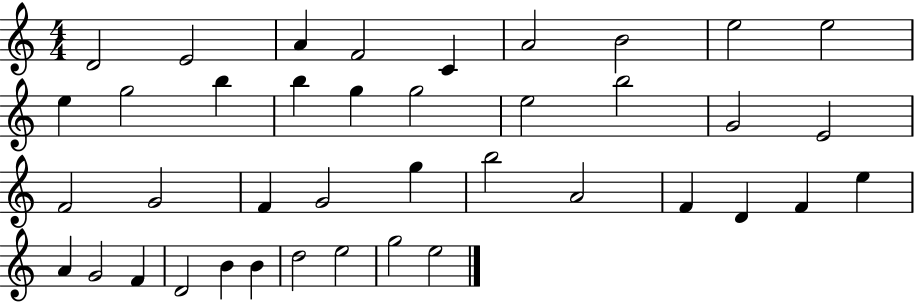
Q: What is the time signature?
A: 4/4